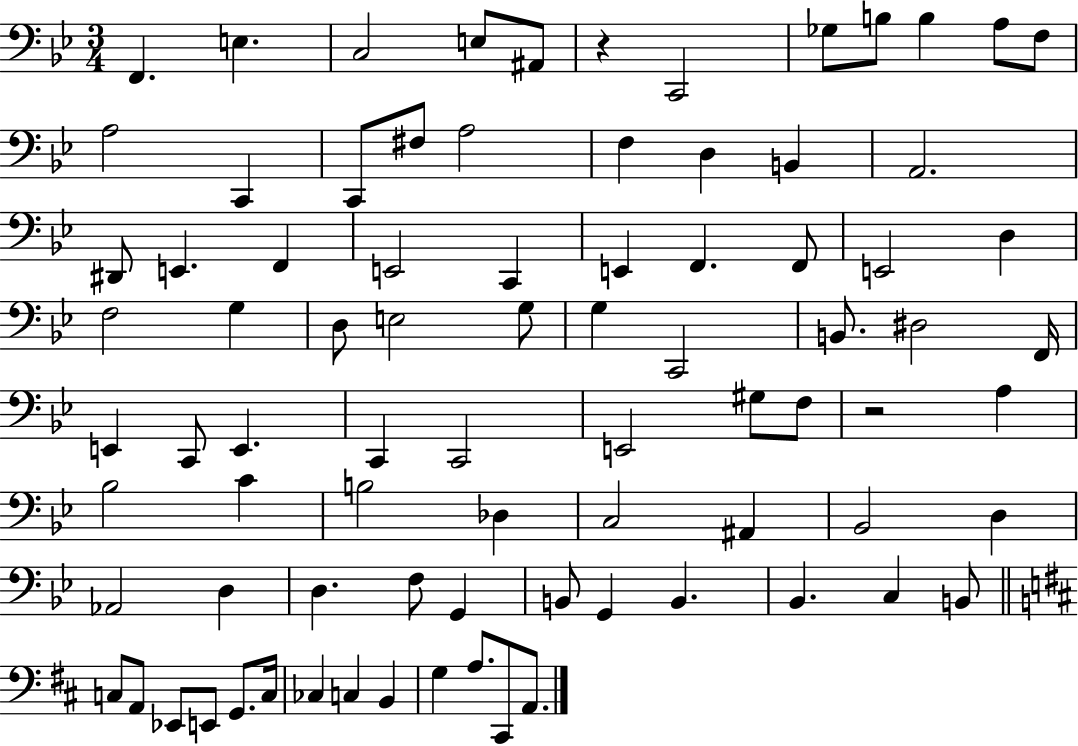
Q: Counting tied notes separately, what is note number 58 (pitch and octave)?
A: Ab2